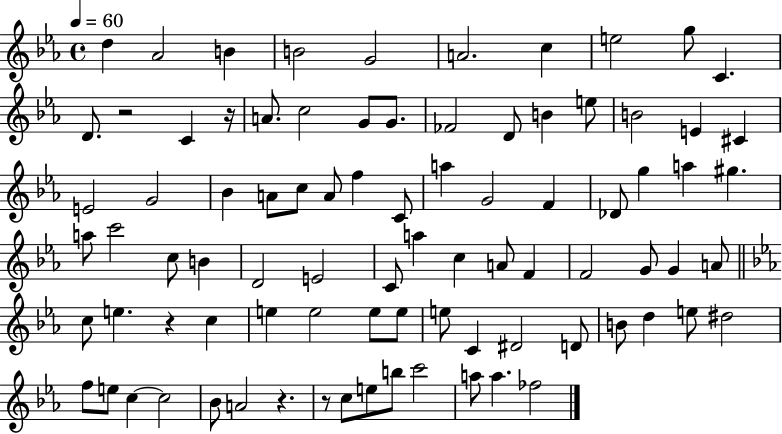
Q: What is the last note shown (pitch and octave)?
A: Fb5